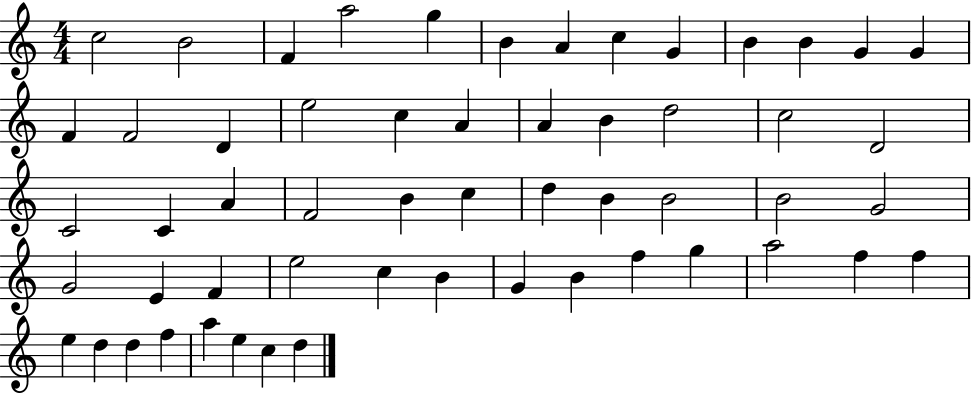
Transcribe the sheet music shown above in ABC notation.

X:1
T:
M:4/4
L:1/8
K:C
c4 B4 | F2 a4 g2 | B2 A2 c2 G2 | B2 B2 G2 G2 |
F2 F4 D2 | e4 c2 A2 | A2 B2 d4 | c4 D4 |
C4 C2 A2 | F4 B2 c2 | d2 B2 B4 | B4 G4 |
G4 E2 F2 | e4 c2 B2 | G2 B2 f2 g2 | a4 f2 f2 |
e2 d2 d2 f2 | a2 e2 c2 d2 |]